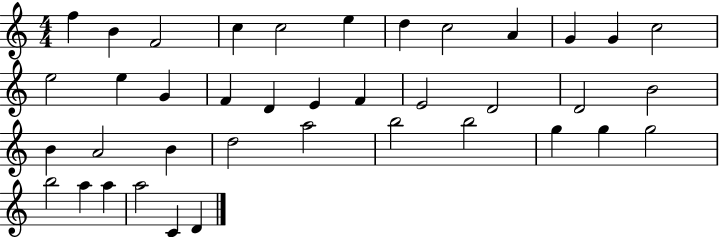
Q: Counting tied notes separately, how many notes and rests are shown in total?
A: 39